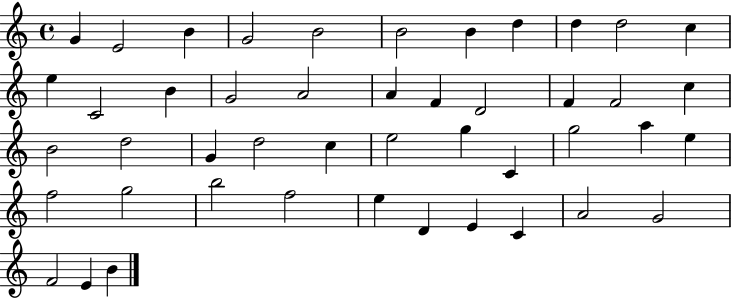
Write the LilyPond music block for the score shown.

{
  \clef treble
  \time 4/4
  \defaultTimeSignature
  \key c \major
  g'4 e'2 b'4 | g'2 b'2 | b'2 b'4 d''4 | d''4 d''2 c''4 | \break e''4 c'2 b'4 | g'2 a'2 | a'4 f'4 d'2 | f'4 f'2 c''4 | \break b'2 d''2 | g'4 d''2 c''4 | e''2 g''4 c'4 | g''2 a''4 e''4 | \break f''2 g''2 | b''2 f''2 | e''4 d'4 e'4 c'4 | a'2 g'2 | \break f'2 e'4 b'4 | \bar "|."
}